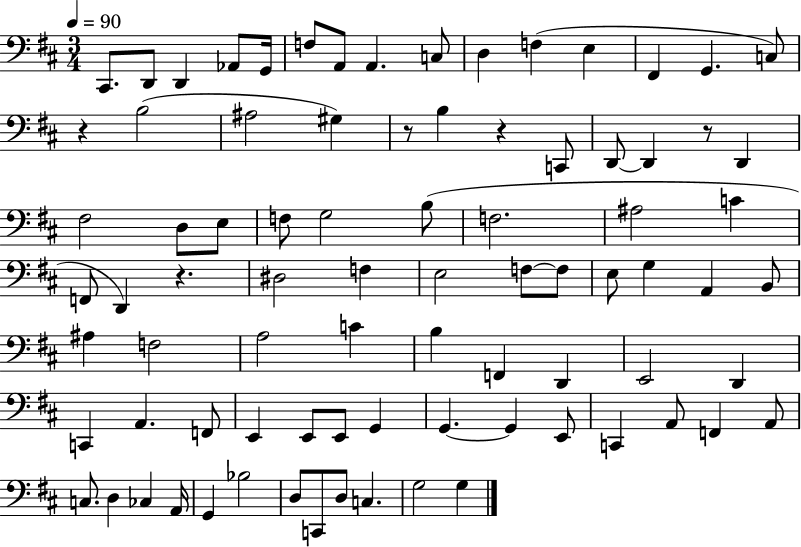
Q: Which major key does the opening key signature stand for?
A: D major